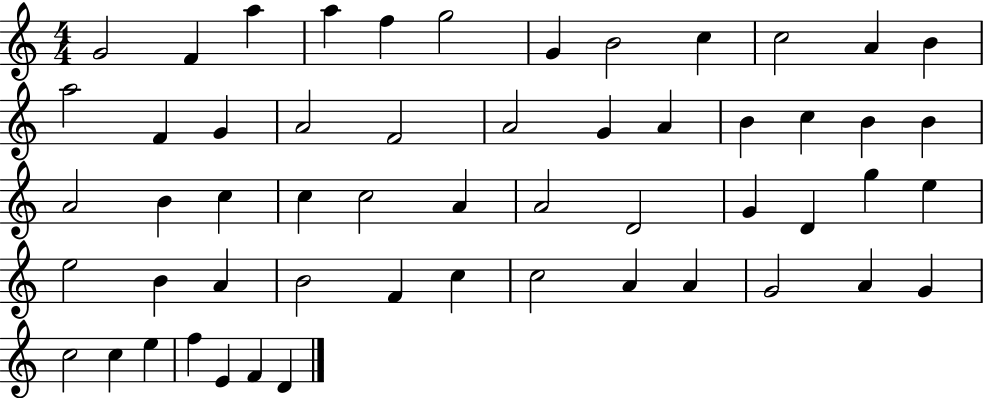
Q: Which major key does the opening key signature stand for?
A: C major